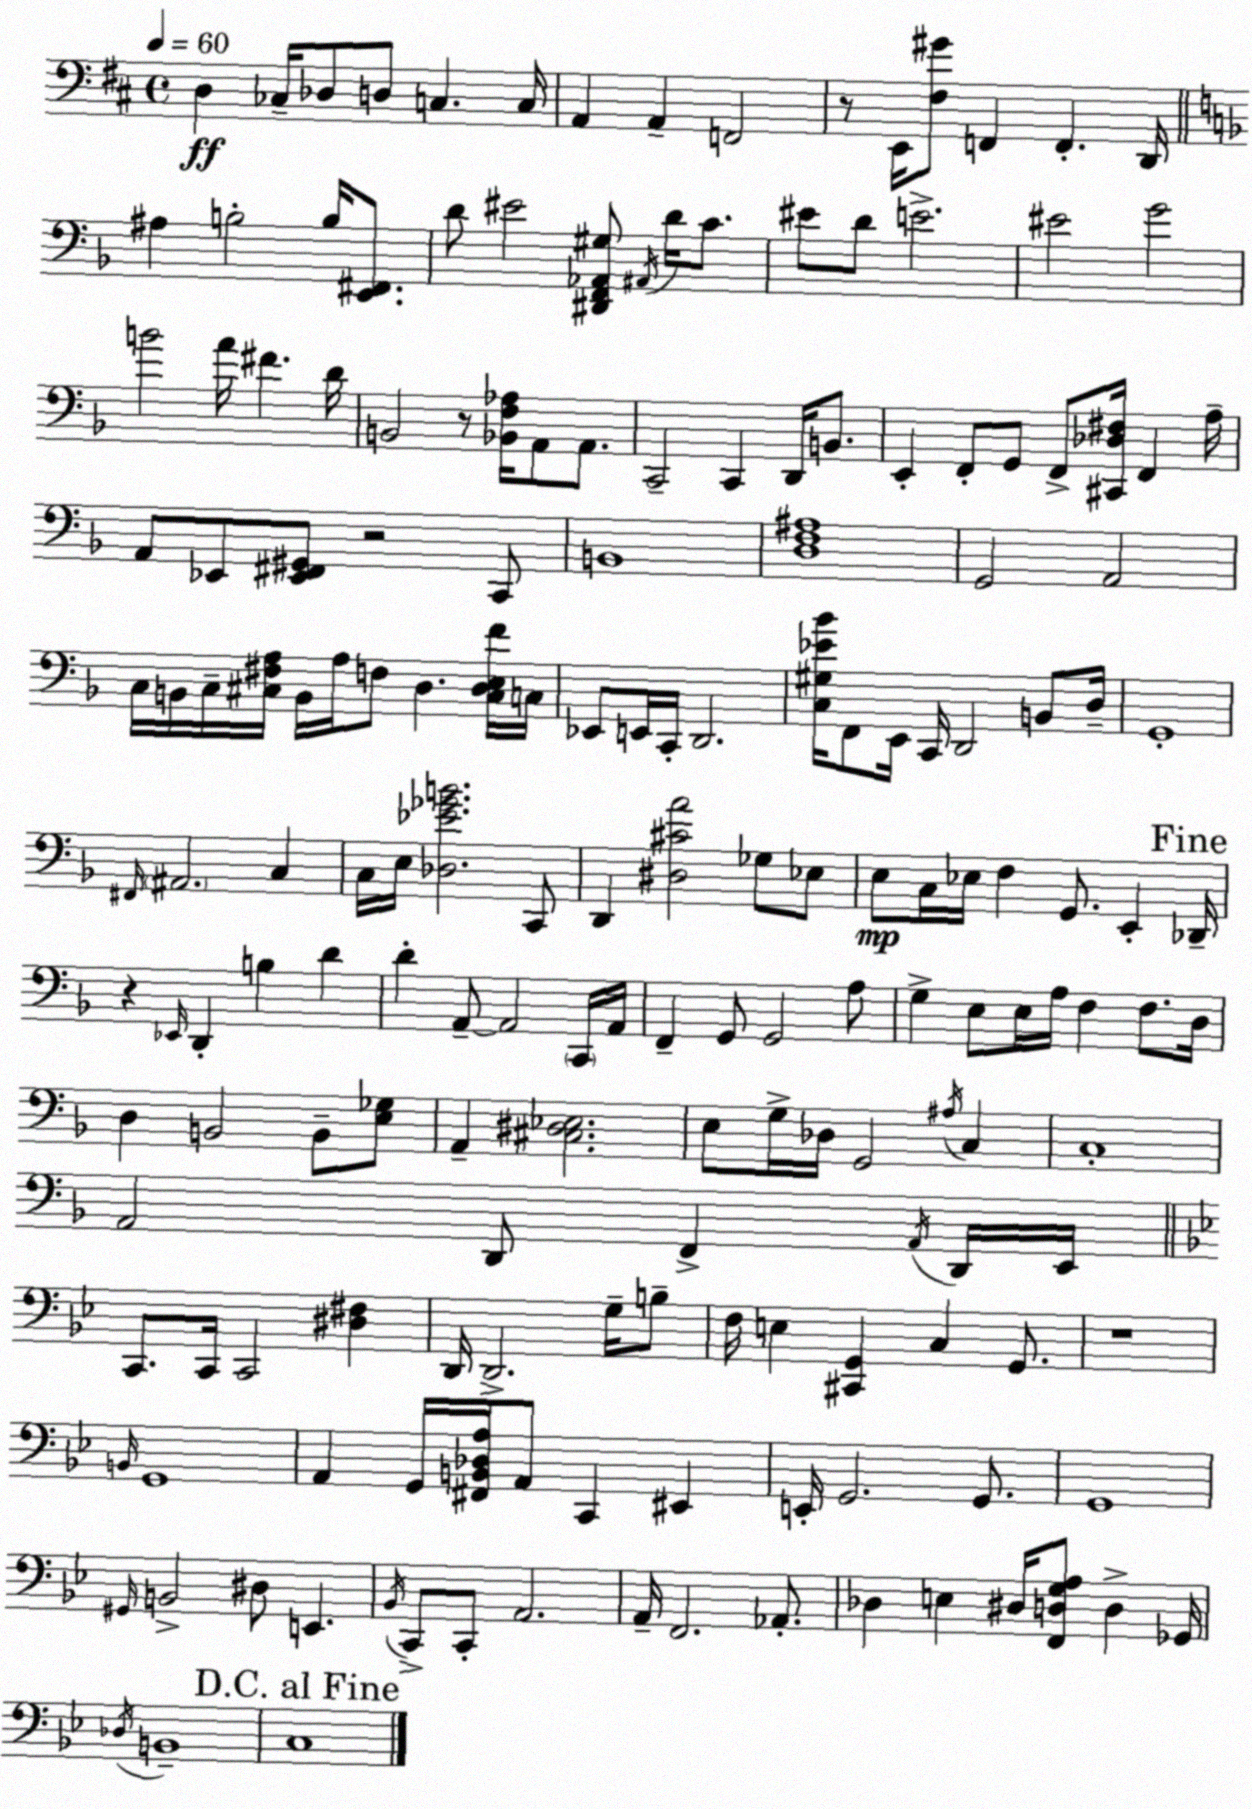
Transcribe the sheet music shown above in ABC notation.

X:1
T:
M:C
L:1/8
Q:1/4=60
K:D clef=bass
!ff!D,2 !tenuto!_C,/2 _D, =D, =C,3 =C,/2 | A,,2 !tenuto!A,,2 =F,,4 | z E,,/2 [F,^G] =F,,2 .=F,,3 D,,/2 ||
K:Dm clef=bass
^A,2 .=B,4 =B,/2 [E,,^F,,]3/2 | D ^E4 [^D,,F,,_A,,^G,] {/^A,,/2} =D/2 C3/2 | ^E D !accent!=E6 | ^E4 G4 |
=B4 A/2 ^F3 D/2 | =B,,4 z [_B,,F,_A,]/2 =A,, =A,,3/2 | !tenuto!C,,4 C,,2 D,,/2 =B,,3/2 | .E,,2 .F,, G,, !accent!F,, [^C,,_D,^F,]/2 =F,,2 !tenuto!A,/2 |
A,, _E,, [_E,,^F,,^G,,] z4 C,, | =B,,8 | [D,F,^A,]8 | G,,4 A,,4 |
C,/2 =B,,/2 !tenuto!C,/2 [^C,^F,A,]/2 =B,,/2 A,/2 =F, D,3 [^C,D,E,=F]/2 =C,/2 | _E,, =E,,/2 .C,,/2 D,,6 | [C,^G,_EB]/2 F,, =E,,/2 C,,/2 D,,4 =B,, !tenuto!D,/2 | .G,,8 |
{^F,,/2} ^A,,6 C,2 | C,/2 E,/2 [_D,_E_G=B]6 C,, | D,,2 [^D,^CA]4 _G, _E, | !mp!E, C,/2 _E,/2 F,2 G,,3/2 .=E,,2 !tenuto!_D,,/2 "^Fine"|
z2 {_E,,/2} .D,,2 =B,2 D2 | .D2 !tenuto!A,,- A,,4 C,,/2 A,,/2 | !tenuto!F,,2 G,, G,,4 A, | !accent!G,2 E, E,/2 A,/2 F,2 F,3/2 D,/2 |
D,2 =B,,4 !tenuto!=B,, [E,_G,] | !tenuto!A,,2 [^C,^D,_E,]6 | E, !accent!G,/2 _D,/2 G,,4 {/^A,/2} C,2 | .C,8 |
A,,4 D,, !accent!F,,2 {/A,,/2} D,,/2 E,,/2 ||
K:Gm clef=bass
C,,3/2 C,,/2 C,,4 [^D,^F,]2 | D,,/2 !accent!D,,6 !tenuto!G,/2 !tenuto!=B, | F,/2 =E,2 [^C,,G,,]2 =C,2 G,,3/2 | z8 |
{=B,,/2} G,,8 | A,,2 G,,/2 [^F,,=B,,_D,A,]/2 A,, C,,2 ^E,,2 | .=E,,/2 G,,6 G,,3/2 | G,,8 |
{^G,,/2} !accent!=B,,4 ^D, =E,,3 | {/B,,/2} !accent!C,, .C,, A,,6 | !tenuto!A,,/2 F,,6 ._A,,3/2 | _D,2 =E,2 ^D,/2 [F,,=D,G,A,] !accent!=D,2 _G,,/2 |
{/_D,/2} !tenuto!=B,,8 | C,8 "^D.C. al Fine"|]